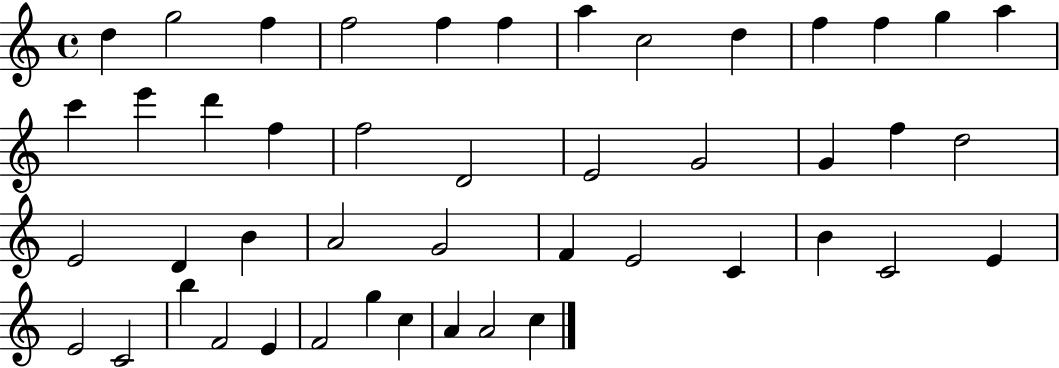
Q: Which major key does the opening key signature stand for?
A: C major